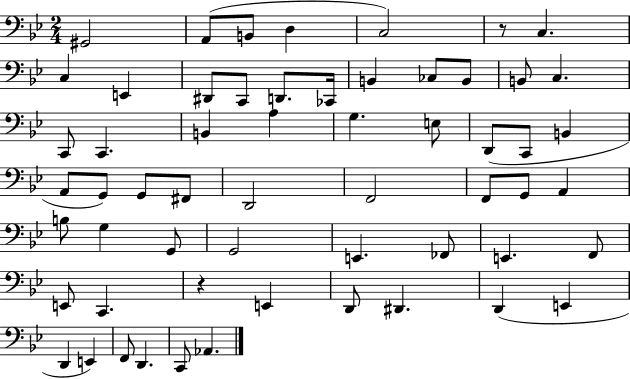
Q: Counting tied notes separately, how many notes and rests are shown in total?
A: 58